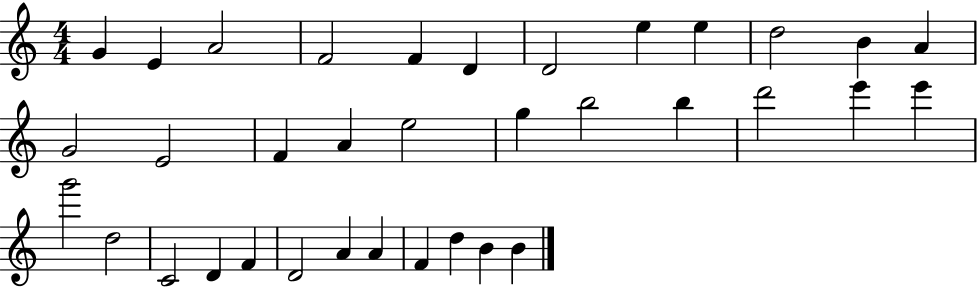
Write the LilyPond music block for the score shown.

{
  \clef treble
  \numericTimeSignature
  \time 4/4
  \key c \major
  g'4 e'4 a'2 | f'2 f'4 d'4 | d'2 e''4 e''4 | d''2 b'4 a'4 | \break g'2 e'2 | f'4 a'4 e''2 | g''4 b''2 b''4 | d'''2 e'''4 e'''4 | \break g'''2 d''2 | c'2 d'4 f'4 | d'2 a'4 a'4 | f'4 d''4 b'4 b'4 | \break \bar "|."
}